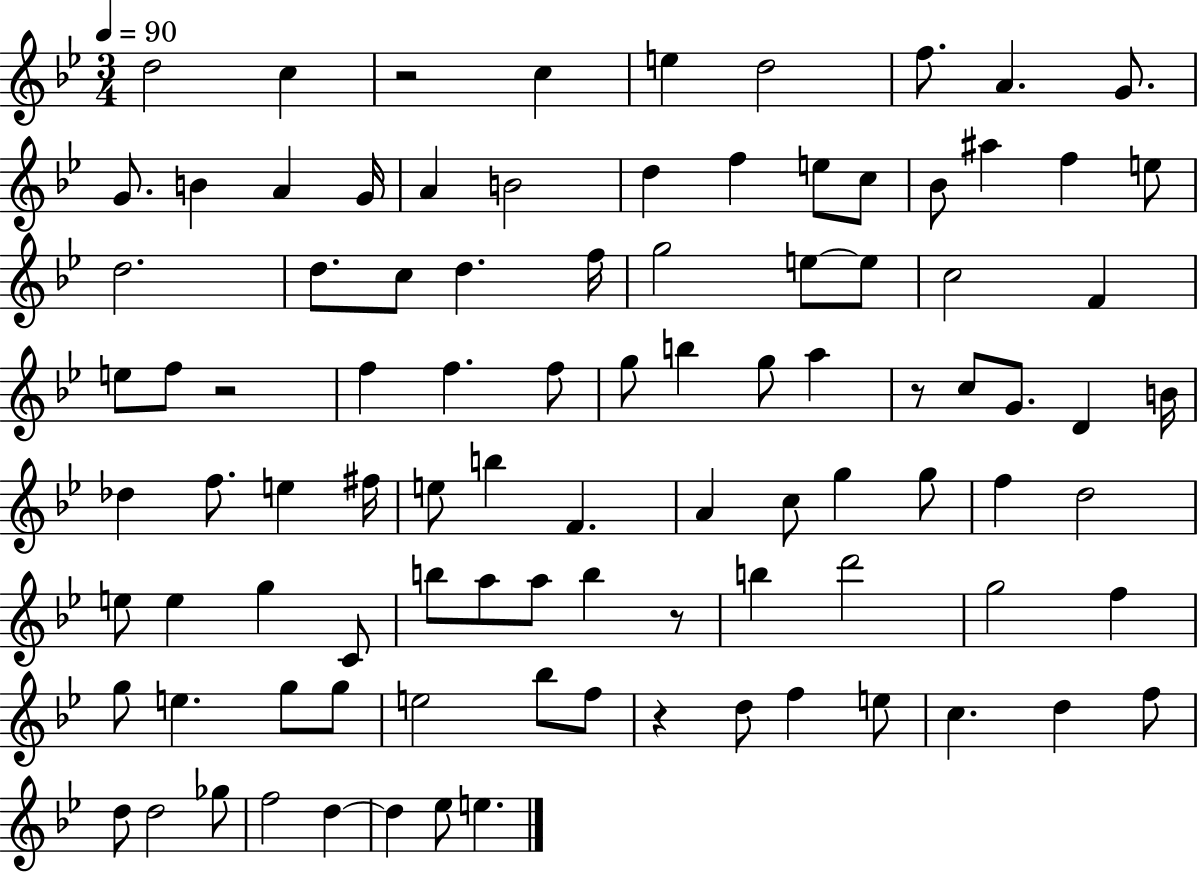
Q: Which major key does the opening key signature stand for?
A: Bb major